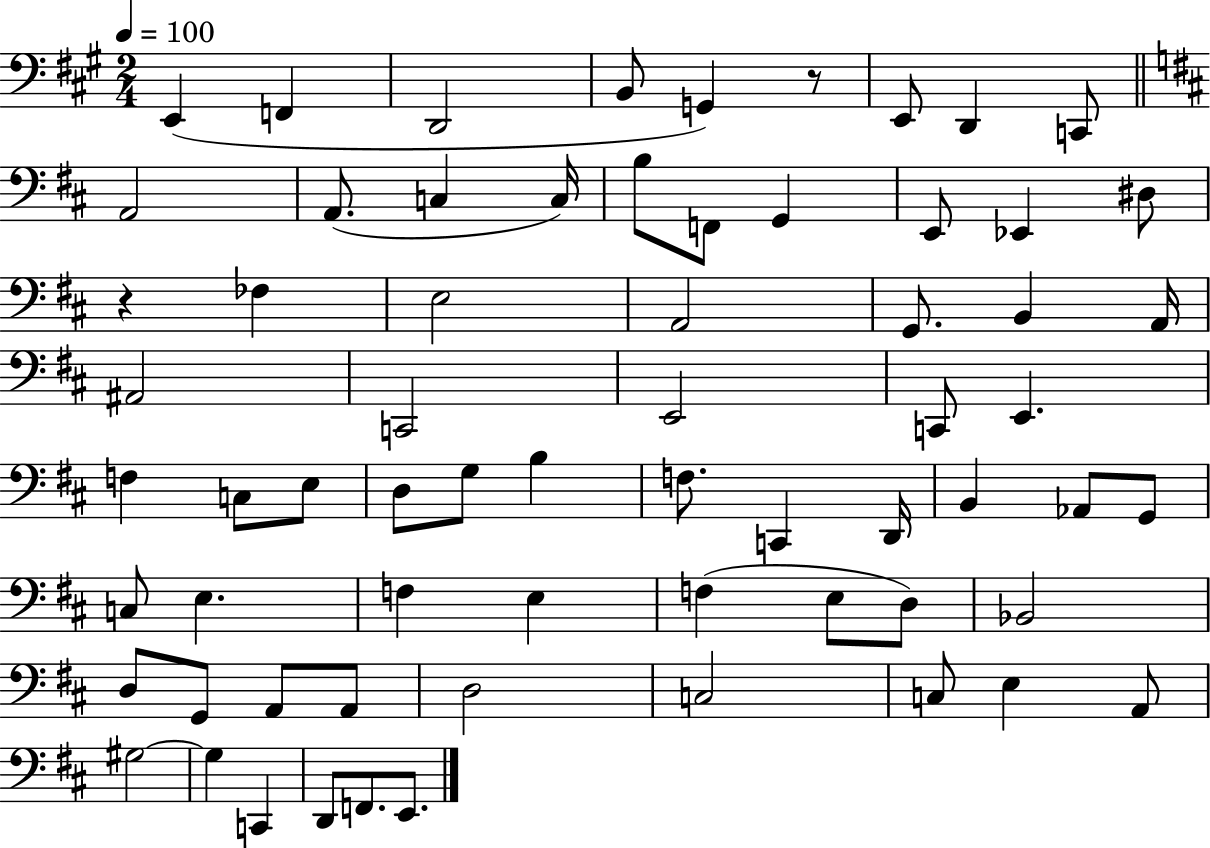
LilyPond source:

{
  \clef bass
  \numericTimeSignature
  \time 2/4
  \key a \major
  \tempo 4 = 100
  e,4( f,4 | d,2 | b,8 g,4) r8 | e,8 d,4 c,8 | \break \bar "||" \break \key d \major a,2 | a,8.( c4 c16) | b8 f,8 g,4 | e,8 ees,4 dis8 | \break r4 fes4 | e2 | a,2 | g,8. b,4 a,16 | \break ais,2 | c,2 | e,2 | c,8 e,4. | \break f4 c8 e8 | d8 g8 b4 | f8. c,4 d,16 | b,4 aes,8 g,8 | \break c8 e4. | f4 e4 | f4( e8 d8) | bes,2 | \break d8 g,8 a,8 a,8 | d2 | c2 | c8 e4 a,8 | \break gis2~ | gis4 c,4 | d,8 f,8. e,8. | \bar "|."
}